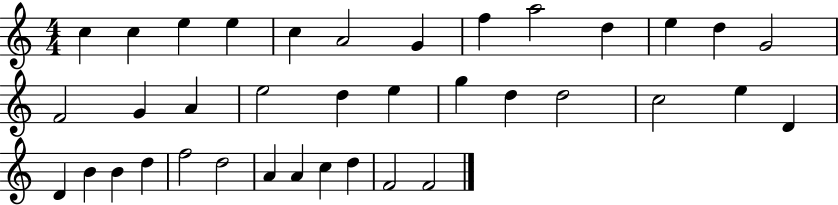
C5/q C5/q E5/q E5/q C5/q A4/h G4/q F5/q A5/h D5/q E5/q D5/q G4/h F4/h G4/q A4/q E5/h D5/q E5/q G5/q D5/q D5/h C5/h E5/q D4/q D4/q B4/q B4/q D5/q F5/h D5/h A4/q A4/q C5/q D5/q F4/h F4/h